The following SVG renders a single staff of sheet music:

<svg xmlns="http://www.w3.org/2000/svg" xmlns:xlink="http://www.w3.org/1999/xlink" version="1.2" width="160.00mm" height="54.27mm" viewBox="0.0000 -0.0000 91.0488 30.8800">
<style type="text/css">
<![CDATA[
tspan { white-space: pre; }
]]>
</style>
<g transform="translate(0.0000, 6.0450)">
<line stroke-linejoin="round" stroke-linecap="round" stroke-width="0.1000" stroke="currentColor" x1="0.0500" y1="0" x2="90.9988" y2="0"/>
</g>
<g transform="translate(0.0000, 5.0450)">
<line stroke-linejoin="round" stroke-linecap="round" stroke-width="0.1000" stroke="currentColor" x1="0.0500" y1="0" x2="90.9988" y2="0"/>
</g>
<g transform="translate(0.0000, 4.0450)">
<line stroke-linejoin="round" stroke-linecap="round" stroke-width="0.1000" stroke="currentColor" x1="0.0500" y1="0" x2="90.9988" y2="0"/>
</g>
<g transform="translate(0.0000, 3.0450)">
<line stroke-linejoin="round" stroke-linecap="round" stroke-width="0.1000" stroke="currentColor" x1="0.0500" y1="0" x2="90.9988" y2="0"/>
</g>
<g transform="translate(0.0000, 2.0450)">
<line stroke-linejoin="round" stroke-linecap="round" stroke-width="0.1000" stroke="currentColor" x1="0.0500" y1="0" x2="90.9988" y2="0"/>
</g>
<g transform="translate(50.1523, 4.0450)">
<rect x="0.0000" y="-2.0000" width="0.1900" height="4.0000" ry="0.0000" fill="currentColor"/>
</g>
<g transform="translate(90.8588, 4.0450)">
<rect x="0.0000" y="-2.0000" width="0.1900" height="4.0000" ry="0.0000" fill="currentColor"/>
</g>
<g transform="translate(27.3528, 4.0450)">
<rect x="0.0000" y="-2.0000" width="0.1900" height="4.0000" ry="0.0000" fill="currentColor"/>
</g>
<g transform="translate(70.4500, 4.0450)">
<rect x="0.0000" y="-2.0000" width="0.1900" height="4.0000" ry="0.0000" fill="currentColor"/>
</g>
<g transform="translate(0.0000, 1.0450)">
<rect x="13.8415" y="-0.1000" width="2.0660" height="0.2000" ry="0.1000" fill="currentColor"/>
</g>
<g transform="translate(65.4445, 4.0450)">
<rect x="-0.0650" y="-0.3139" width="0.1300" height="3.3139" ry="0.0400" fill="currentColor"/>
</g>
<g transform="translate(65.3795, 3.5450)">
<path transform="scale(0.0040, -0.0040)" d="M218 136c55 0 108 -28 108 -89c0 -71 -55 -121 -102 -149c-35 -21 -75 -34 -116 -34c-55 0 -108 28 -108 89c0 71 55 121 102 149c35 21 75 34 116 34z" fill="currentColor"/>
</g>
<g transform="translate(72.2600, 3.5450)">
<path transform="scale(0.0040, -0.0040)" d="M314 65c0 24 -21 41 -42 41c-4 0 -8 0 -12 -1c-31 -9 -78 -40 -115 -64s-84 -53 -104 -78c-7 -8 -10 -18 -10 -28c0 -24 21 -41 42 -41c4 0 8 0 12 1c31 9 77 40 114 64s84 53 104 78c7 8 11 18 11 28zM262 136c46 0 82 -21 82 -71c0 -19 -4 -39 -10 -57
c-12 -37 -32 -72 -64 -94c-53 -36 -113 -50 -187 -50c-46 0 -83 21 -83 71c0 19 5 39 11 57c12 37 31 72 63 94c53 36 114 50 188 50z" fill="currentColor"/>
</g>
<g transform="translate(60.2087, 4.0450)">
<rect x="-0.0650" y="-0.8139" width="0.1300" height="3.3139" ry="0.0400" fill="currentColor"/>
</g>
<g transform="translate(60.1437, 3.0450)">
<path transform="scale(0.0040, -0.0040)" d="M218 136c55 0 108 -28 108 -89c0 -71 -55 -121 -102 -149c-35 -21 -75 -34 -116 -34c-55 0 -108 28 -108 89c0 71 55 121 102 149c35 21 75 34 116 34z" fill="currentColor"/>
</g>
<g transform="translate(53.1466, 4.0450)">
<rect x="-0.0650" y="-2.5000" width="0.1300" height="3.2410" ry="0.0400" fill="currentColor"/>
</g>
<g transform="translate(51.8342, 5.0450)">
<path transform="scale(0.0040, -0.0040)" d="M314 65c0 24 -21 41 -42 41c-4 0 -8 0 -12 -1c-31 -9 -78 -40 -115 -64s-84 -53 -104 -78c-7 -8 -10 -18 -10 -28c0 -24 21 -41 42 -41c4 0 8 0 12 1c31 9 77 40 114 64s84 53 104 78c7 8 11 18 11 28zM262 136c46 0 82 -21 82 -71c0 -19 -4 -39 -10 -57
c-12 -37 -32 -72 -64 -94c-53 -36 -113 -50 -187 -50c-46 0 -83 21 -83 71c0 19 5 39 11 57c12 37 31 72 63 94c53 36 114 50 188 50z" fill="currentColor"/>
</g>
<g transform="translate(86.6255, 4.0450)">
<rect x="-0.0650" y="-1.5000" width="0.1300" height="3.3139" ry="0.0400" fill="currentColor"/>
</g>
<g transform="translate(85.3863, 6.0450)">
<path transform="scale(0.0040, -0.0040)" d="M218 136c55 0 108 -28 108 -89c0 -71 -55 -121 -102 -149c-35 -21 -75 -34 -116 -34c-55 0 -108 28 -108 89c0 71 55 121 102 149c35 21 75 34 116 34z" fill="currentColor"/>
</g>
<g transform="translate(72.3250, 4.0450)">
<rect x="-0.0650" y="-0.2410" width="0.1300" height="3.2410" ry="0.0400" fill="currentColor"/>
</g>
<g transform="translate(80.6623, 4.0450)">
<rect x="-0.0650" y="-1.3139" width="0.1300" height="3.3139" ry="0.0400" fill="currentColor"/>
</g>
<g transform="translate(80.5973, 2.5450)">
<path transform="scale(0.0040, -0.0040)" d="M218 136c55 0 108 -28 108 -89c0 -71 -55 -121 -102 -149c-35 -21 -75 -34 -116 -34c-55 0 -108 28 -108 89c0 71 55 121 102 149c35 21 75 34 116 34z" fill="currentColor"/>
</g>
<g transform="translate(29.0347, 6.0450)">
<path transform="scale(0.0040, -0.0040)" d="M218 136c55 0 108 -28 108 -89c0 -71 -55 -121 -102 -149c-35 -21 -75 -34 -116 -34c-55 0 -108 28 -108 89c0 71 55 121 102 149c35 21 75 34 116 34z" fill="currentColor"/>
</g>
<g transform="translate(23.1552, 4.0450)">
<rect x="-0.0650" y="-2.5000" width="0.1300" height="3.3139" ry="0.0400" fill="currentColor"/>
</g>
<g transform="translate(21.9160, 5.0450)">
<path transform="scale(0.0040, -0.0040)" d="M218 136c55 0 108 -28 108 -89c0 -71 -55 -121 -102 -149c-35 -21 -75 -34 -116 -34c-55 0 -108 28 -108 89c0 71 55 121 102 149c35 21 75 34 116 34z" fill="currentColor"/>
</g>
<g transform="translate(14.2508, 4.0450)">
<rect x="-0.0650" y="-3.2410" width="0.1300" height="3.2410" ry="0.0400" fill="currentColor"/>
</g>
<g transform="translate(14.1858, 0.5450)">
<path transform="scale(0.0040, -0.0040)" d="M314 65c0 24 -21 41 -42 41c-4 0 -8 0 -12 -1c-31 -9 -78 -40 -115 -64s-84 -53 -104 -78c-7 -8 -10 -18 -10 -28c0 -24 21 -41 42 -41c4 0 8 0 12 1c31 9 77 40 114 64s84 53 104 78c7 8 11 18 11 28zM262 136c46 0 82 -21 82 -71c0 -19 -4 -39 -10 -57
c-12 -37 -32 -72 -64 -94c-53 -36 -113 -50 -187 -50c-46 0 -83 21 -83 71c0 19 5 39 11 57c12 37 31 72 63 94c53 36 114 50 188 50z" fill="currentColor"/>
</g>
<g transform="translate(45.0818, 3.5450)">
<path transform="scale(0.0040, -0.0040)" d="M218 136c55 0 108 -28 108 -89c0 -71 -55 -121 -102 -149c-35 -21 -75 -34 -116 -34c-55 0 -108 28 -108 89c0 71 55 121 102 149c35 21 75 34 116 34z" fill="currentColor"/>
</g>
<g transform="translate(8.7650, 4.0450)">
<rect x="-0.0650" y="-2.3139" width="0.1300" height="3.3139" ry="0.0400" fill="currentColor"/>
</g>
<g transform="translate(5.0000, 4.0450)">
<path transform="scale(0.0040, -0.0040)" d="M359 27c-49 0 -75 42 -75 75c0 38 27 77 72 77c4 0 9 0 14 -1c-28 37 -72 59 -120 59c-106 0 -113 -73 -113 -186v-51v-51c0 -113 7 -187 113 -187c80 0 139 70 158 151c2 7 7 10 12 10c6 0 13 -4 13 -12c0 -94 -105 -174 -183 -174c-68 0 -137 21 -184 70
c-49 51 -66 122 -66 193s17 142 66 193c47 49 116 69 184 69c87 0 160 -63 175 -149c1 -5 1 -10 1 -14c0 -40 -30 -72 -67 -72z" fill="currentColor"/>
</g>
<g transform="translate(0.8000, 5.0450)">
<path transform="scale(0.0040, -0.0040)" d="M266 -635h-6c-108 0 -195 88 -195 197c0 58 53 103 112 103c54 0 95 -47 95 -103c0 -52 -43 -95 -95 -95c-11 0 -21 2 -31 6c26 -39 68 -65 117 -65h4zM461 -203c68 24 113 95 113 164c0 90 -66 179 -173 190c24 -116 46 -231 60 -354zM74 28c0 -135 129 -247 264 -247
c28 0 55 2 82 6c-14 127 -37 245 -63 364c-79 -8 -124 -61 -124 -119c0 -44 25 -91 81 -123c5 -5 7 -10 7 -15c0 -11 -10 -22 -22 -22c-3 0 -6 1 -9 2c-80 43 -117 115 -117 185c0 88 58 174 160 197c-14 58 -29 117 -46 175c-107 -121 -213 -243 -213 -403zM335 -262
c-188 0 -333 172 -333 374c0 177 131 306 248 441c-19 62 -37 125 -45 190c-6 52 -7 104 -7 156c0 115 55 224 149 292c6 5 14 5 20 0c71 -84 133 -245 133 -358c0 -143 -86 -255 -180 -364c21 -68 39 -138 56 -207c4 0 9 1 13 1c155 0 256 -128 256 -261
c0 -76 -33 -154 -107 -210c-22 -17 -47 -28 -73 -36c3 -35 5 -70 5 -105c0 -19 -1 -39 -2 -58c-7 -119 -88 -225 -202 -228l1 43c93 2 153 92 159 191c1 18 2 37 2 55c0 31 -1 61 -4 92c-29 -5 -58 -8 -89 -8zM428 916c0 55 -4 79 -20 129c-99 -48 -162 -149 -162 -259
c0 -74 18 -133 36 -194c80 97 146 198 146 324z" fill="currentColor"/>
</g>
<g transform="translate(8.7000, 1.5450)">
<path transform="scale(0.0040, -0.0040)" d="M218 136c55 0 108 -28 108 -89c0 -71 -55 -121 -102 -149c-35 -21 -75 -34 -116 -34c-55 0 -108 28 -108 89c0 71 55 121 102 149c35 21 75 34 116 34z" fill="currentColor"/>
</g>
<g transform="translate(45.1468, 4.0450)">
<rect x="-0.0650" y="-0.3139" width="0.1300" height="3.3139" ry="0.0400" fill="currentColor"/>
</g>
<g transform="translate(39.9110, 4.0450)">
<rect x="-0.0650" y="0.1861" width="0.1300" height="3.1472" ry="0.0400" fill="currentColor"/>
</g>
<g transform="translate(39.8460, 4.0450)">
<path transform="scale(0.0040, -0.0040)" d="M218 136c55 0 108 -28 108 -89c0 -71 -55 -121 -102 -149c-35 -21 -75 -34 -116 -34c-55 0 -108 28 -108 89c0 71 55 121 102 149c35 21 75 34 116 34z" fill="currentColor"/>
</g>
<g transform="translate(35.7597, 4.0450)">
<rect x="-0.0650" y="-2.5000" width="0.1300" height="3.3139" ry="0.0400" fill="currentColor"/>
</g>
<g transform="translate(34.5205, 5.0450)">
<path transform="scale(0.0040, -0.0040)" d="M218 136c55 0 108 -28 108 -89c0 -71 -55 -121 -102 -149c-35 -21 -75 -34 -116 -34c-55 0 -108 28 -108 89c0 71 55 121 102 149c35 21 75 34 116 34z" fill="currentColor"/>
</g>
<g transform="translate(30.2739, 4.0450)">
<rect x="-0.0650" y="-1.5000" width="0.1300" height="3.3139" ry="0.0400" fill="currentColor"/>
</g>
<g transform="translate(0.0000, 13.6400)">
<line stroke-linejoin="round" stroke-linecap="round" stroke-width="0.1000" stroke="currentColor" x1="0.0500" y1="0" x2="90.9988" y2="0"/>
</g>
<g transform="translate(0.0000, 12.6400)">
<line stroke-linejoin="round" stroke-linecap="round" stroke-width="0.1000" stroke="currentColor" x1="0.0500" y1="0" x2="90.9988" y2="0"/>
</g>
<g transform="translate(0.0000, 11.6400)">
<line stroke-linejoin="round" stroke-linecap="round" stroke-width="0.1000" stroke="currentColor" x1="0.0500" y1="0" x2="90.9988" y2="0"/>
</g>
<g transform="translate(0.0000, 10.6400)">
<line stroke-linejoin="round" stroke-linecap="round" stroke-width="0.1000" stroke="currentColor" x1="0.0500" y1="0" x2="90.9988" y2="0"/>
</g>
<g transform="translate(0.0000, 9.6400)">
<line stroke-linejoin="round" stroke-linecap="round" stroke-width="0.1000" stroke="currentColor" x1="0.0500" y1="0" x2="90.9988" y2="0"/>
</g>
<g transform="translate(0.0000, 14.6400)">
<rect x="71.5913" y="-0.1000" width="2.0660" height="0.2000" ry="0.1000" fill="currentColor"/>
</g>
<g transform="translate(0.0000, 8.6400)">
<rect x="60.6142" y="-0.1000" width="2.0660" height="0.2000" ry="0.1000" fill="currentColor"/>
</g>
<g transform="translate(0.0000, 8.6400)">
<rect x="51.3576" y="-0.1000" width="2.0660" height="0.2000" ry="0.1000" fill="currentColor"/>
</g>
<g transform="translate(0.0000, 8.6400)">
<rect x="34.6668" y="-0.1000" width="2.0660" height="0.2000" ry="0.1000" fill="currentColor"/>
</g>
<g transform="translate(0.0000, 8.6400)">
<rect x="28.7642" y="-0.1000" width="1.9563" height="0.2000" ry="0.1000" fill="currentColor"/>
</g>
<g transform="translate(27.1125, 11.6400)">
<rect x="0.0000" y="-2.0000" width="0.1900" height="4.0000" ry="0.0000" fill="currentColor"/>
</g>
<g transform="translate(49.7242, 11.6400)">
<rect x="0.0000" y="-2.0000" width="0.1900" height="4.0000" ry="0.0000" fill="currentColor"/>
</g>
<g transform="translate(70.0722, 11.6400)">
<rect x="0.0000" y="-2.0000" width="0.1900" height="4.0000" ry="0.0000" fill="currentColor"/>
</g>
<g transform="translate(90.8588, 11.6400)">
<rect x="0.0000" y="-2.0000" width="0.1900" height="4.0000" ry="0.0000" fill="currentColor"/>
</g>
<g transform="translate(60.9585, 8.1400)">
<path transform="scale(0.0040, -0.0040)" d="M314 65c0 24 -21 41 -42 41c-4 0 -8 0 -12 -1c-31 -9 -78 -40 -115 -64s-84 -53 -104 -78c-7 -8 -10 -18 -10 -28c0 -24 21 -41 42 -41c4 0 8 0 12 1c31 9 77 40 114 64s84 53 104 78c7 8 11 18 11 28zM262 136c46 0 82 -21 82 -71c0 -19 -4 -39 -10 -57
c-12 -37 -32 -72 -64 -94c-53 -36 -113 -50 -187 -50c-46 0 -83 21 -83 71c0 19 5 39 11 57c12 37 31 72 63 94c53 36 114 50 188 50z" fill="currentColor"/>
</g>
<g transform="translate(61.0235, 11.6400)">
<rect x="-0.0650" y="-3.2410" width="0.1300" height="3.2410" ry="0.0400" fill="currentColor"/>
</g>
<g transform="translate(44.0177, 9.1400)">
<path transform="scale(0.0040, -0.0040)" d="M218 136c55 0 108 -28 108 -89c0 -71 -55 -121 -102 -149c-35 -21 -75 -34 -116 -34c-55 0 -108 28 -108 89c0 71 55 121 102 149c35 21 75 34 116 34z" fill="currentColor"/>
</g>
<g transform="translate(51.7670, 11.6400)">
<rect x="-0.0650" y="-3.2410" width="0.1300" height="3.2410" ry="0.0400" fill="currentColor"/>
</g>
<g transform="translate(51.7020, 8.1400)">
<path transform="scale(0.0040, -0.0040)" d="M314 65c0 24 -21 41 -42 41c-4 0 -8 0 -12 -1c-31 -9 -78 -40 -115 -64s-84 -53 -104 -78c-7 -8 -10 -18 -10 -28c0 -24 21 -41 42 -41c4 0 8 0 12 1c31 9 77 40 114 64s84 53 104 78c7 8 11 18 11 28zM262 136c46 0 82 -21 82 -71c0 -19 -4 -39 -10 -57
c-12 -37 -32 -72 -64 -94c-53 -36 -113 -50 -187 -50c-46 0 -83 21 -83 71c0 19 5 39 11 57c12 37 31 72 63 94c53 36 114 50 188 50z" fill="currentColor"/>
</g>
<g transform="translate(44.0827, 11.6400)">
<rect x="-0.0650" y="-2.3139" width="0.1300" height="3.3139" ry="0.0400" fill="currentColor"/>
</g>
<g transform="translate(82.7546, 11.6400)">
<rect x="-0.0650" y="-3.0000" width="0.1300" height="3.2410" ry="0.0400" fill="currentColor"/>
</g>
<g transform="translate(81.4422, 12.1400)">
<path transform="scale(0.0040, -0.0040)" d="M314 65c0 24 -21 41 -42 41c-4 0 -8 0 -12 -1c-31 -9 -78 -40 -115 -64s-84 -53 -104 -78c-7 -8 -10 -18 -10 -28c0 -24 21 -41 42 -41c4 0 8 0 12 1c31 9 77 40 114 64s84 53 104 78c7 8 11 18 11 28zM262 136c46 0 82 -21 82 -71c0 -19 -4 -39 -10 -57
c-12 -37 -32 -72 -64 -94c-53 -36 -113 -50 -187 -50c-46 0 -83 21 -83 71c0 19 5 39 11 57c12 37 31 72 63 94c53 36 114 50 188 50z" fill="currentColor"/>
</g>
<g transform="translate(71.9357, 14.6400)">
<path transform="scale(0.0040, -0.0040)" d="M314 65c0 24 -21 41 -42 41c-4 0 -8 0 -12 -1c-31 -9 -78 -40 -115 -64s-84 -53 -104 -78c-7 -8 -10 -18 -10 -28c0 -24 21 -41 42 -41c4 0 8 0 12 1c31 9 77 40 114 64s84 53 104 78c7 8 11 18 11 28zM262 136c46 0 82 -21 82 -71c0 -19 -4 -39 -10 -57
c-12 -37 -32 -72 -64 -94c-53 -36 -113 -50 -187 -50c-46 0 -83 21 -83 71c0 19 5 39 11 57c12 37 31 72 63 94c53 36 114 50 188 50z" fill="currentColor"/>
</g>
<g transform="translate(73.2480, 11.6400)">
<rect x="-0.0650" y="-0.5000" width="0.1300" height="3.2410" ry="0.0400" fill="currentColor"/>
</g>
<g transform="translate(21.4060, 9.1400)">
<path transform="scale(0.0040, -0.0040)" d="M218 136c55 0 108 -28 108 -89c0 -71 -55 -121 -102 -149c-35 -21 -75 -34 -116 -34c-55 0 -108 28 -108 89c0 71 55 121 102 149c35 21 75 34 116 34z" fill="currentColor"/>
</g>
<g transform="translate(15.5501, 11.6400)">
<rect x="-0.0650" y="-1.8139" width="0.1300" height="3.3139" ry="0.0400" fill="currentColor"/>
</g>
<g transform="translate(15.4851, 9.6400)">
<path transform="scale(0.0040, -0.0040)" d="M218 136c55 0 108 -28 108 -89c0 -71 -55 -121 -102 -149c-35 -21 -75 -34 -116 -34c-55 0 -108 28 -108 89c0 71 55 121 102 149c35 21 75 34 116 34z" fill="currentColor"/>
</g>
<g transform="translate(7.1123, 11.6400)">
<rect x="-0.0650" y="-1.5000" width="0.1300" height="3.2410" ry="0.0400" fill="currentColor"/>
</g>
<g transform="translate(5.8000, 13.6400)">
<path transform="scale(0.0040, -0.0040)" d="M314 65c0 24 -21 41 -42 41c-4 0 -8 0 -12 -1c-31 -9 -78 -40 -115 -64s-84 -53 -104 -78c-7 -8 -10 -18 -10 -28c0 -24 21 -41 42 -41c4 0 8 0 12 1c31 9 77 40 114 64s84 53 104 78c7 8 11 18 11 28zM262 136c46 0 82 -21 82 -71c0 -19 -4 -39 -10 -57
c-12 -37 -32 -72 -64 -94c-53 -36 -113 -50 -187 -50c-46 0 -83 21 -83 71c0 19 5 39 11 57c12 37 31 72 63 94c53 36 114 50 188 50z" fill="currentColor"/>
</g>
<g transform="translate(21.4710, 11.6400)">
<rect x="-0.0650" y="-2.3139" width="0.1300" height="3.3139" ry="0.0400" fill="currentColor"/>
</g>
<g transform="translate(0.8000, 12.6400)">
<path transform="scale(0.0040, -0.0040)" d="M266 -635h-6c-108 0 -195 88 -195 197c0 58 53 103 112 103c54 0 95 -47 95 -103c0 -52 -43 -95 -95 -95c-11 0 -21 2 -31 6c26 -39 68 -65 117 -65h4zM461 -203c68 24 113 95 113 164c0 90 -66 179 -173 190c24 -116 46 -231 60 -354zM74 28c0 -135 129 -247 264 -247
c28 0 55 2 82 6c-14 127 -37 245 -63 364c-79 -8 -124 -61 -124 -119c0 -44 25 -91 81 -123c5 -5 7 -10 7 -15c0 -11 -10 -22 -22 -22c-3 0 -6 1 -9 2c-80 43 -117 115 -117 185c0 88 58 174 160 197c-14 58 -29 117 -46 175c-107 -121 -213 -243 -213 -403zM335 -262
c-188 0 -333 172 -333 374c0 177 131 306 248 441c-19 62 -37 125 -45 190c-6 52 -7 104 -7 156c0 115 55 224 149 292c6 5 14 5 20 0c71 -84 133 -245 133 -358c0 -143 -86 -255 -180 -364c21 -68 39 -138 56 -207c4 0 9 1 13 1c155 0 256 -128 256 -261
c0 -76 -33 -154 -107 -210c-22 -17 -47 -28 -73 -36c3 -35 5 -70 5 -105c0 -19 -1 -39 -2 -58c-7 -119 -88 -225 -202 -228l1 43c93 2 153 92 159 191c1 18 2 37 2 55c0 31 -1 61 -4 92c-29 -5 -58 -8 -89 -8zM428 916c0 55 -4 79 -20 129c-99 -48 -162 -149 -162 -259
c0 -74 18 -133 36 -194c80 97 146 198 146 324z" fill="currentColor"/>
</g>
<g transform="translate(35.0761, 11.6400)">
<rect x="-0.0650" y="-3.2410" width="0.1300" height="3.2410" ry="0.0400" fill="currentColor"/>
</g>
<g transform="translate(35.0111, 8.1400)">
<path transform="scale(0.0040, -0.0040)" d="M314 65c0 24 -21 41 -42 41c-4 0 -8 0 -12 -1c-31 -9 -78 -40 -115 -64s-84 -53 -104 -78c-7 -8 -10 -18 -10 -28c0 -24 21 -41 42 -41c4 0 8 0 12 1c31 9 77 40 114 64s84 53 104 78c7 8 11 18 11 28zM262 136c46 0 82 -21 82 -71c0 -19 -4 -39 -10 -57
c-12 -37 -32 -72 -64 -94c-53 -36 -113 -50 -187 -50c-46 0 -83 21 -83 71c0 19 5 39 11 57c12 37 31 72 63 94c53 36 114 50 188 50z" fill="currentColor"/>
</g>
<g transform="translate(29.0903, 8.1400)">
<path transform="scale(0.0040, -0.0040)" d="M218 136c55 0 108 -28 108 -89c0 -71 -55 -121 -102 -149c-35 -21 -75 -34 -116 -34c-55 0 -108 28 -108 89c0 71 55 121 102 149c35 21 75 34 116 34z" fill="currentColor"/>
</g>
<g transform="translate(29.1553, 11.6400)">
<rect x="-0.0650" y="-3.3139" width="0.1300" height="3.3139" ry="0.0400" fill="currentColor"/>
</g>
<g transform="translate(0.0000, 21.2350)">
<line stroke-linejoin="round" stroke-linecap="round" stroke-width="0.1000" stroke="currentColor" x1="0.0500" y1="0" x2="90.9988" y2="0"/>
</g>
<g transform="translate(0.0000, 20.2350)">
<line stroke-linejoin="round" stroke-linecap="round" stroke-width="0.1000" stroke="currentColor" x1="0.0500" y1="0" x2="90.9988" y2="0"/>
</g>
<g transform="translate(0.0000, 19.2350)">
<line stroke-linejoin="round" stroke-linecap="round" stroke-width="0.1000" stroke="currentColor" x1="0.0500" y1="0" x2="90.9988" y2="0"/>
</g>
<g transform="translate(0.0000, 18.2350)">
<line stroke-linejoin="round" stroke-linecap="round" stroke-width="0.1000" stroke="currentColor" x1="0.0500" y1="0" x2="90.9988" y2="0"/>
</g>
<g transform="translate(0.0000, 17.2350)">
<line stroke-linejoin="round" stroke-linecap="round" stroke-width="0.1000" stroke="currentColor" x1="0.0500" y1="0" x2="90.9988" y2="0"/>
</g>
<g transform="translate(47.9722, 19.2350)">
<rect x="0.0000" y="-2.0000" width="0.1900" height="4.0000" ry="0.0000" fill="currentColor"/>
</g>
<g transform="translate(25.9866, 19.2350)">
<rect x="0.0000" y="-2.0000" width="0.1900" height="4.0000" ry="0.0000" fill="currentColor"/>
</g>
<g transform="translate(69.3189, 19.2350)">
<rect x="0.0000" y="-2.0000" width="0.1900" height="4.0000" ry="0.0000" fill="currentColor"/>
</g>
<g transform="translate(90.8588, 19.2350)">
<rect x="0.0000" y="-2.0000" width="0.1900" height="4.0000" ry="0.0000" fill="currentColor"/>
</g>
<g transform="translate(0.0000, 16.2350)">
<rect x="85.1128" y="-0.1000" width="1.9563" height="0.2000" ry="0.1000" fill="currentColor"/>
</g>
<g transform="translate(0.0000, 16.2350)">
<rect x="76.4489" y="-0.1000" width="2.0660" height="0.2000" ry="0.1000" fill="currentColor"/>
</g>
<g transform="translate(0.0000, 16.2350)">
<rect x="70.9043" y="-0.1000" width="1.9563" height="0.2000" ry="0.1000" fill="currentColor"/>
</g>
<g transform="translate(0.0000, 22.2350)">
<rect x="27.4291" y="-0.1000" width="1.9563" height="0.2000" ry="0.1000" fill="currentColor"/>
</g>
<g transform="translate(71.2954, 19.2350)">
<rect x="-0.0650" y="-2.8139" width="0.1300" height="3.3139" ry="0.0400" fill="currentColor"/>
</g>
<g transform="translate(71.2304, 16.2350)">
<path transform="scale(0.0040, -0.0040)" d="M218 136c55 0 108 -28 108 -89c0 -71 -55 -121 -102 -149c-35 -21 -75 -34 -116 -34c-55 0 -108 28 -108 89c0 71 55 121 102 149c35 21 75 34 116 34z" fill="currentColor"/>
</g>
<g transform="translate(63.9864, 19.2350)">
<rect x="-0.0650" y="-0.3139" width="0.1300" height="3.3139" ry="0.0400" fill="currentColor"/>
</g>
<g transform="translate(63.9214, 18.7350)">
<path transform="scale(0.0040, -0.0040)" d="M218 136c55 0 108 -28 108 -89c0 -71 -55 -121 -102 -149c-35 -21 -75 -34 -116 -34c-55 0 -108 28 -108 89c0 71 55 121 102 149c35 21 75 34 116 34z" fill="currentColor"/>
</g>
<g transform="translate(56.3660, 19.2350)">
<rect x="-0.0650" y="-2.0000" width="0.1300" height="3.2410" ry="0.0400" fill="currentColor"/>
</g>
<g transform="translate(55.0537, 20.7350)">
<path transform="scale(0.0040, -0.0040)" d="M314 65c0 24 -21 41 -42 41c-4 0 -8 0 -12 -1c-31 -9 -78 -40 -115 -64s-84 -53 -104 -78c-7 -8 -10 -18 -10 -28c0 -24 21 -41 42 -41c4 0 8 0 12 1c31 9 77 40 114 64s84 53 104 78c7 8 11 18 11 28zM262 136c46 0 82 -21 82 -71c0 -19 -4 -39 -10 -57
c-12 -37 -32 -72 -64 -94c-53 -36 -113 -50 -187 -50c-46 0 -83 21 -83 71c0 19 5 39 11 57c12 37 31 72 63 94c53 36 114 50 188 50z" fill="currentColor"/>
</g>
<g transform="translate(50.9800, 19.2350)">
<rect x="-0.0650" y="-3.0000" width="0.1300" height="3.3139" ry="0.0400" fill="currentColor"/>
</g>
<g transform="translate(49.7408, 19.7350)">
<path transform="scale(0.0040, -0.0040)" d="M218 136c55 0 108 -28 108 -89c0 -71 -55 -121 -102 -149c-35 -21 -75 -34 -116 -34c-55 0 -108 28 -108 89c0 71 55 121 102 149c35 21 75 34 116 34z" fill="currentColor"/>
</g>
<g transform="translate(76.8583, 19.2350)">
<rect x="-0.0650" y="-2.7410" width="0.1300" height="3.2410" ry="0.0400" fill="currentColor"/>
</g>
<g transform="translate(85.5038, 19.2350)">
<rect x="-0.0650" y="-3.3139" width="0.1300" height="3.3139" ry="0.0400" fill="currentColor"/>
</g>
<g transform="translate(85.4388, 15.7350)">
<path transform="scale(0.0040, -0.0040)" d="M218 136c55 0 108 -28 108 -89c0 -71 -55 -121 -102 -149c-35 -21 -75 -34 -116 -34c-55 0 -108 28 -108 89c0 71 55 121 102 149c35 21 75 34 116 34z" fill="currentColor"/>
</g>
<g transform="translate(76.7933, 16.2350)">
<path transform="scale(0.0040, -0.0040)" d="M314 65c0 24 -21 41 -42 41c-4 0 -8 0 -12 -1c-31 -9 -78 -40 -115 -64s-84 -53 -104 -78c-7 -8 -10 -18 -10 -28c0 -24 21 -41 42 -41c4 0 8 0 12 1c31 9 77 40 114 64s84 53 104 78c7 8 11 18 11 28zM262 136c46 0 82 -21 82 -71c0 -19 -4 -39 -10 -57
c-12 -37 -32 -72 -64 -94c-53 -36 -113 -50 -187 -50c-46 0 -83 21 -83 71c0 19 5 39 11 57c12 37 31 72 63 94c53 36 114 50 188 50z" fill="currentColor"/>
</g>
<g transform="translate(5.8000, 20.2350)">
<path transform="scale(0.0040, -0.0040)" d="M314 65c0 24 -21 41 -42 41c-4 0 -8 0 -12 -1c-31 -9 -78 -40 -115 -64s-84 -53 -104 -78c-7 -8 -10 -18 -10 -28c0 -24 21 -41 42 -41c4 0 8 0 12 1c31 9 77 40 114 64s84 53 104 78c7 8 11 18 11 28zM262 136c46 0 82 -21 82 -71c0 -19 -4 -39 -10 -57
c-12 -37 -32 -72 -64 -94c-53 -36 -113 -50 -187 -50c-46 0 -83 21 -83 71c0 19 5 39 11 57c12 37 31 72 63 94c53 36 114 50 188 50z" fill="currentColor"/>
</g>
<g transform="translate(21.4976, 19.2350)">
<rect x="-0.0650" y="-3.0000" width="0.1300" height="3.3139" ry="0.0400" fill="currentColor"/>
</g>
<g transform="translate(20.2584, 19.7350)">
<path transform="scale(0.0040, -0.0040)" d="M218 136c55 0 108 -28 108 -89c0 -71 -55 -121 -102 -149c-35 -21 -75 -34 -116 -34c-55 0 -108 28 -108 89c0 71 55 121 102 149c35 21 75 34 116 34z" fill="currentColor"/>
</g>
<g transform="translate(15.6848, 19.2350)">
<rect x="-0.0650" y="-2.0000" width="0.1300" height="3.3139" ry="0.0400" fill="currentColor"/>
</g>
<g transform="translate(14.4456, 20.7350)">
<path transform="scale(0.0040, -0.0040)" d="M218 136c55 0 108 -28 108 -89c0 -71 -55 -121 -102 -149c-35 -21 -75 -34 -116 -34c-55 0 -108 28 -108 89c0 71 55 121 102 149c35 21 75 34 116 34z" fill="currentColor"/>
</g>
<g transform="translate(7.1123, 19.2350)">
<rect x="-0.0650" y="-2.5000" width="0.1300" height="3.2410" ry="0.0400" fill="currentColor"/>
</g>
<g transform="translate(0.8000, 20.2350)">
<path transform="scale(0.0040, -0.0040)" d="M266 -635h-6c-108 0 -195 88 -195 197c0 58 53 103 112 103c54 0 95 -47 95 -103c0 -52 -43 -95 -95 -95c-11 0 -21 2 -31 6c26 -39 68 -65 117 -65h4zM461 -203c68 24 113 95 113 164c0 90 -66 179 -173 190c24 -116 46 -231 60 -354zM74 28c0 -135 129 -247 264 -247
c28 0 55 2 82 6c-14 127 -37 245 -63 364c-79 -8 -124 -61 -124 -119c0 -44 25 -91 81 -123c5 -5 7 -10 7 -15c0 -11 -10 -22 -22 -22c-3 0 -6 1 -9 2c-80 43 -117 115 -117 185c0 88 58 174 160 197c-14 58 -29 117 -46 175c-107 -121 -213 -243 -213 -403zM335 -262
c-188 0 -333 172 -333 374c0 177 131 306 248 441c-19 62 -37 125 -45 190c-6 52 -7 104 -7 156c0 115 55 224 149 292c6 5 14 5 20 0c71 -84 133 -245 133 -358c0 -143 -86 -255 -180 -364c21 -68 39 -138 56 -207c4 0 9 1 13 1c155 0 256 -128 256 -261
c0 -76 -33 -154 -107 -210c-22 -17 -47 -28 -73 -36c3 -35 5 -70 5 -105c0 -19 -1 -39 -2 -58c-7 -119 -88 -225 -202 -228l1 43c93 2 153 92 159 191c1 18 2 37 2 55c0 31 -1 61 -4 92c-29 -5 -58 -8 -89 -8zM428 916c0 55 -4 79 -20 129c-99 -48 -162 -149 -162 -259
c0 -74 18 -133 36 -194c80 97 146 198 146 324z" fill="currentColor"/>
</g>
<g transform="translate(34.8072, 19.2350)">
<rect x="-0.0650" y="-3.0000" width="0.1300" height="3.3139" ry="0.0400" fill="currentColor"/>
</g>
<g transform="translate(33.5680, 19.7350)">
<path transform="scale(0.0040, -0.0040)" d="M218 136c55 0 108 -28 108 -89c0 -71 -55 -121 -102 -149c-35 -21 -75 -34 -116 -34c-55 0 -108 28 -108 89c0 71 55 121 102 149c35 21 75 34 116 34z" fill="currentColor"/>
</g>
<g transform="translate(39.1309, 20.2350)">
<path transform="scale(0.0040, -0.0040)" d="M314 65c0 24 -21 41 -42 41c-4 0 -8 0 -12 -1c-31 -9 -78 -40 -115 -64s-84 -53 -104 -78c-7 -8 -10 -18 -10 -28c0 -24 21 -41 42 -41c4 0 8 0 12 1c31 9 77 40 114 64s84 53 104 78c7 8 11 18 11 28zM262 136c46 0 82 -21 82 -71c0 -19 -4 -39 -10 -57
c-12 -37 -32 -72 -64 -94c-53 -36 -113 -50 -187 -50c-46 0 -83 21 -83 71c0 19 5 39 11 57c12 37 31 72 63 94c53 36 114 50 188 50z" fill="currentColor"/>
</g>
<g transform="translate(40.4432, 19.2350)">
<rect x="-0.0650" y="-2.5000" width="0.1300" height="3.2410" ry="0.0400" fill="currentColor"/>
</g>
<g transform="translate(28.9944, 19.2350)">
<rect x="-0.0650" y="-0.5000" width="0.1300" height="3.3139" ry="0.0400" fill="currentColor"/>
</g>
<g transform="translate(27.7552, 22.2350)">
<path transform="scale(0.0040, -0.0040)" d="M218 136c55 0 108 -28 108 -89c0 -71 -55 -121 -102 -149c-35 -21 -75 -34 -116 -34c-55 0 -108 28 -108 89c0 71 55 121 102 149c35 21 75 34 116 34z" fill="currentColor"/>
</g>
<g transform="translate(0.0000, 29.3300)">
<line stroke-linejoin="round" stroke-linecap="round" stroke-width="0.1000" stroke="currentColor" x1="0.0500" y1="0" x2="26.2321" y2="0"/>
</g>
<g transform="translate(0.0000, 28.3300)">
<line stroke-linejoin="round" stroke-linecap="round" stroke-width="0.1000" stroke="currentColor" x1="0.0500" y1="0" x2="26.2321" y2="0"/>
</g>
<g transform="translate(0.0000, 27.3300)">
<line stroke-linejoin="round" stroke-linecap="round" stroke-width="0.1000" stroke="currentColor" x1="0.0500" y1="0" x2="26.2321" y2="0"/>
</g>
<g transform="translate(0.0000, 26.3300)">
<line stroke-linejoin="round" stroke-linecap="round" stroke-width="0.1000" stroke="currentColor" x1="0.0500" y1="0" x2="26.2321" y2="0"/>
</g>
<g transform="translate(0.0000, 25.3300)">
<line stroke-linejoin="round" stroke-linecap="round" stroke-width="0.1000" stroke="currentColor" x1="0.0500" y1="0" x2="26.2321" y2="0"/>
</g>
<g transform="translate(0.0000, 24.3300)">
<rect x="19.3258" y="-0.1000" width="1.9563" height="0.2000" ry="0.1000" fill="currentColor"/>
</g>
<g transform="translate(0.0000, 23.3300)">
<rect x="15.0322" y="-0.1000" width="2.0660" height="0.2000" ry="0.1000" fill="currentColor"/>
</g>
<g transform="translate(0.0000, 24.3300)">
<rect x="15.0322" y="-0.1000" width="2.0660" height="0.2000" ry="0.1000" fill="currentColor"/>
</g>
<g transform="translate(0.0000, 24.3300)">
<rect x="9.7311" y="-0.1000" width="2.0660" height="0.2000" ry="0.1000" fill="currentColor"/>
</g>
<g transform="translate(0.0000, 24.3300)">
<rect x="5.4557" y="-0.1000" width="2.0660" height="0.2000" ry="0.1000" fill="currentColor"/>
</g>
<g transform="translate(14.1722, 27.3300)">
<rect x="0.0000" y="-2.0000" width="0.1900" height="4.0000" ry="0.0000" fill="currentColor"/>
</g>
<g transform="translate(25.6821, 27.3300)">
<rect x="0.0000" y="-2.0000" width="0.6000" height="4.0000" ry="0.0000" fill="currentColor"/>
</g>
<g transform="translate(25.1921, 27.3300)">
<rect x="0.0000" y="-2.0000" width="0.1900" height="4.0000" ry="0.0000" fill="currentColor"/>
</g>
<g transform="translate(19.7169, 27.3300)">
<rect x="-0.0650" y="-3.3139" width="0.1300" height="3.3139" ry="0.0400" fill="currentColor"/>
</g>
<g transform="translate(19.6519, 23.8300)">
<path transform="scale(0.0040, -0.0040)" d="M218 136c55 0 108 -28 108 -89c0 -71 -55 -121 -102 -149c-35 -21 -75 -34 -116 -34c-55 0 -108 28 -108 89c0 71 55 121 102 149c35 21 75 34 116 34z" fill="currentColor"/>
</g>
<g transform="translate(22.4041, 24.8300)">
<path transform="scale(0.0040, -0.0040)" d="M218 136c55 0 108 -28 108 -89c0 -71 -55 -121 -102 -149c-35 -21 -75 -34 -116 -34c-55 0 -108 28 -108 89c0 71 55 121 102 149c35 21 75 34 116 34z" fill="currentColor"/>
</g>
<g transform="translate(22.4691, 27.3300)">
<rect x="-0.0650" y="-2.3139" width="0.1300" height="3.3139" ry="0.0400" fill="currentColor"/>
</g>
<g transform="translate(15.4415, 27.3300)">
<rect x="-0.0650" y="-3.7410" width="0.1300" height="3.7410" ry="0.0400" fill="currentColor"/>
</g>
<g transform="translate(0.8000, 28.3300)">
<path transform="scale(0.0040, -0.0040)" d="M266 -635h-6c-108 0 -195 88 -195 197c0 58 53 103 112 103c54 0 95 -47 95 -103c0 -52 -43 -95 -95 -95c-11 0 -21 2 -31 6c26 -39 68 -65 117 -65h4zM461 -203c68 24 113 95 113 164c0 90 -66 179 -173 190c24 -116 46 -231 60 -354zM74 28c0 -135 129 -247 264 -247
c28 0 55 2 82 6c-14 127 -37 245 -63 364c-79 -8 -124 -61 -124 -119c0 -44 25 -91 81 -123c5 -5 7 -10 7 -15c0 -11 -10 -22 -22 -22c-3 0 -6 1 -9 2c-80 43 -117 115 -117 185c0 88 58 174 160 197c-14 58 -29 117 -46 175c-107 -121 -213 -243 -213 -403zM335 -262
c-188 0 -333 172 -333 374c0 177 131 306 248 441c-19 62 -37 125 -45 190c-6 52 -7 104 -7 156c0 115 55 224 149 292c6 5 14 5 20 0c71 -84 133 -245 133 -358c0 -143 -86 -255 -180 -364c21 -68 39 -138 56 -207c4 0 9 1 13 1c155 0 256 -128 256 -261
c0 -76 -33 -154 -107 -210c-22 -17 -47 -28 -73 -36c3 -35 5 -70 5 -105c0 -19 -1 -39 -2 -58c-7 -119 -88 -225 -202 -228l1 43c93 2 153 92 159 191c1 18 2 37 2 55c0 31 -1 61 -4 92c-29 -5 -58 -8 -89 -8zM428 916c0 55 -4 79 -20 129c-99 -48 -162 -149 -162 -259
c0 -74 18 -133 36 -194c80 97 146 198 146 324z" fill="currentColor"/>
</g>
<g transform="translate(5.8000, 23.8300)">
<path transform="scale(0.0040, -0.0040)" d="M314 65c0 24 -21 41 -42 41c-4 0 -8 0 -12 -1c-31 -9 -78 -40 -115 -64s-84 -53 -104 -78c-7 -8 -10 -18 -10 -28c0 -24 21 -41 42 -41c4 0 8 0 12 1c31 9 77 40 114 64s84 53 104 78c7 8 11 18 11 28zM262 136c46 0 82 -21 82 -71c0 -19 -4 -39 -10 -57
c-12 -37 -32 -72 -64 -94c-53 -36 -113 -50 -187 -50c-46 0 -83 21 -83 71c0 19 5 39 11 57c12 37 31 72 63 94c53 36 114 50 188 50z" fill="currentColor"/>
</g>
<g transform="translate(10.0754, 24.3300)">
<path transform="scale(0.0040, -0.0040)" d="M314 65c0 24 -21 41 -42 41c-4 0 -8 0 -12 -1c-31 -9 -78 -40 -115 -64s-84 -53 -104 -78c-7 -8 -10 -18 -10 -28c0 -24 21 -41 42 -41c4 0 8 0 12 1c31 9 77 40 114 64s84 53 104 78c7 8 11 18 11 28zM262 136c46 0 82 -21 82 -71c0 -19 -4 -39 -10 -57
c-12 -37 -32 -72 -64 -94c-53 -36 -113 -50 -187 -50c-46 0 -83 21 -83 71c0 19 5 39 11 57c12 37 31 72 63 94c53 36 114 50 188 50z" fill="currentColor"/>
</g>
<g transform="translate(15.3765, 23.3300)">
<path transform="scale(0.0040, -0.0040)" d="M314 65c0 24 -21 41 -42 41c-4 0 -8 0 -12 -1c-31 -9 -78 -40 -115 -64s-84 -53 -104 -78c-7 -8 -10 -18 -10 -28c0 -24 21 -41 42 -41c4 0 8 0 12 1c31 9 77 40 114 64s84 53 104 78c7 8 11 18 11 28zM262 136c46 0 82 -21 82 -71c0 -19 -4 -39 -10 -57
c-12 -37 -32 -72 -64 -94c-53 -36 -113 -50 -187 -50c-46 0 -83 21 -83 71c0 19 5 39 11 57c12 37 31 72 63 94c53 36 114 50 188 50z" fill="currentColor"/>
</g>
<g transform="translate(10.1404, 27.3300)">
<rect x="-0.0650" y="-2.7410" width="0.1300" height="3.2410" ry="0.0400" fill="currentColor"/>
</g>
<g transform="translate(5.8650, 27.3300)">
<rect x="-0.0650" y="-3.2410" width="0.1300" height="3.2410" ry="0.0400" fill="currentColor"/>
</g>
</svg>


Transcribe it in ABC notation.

X:1
T:
M:C
L:1/8
K:C
g2 b4 G2 | E2 G2 B2 c2 | G4 d2 c2 | c4 e2 E2 |
E4 f2 g2 | b2 b4 g2 | b4 b4 | C4 A4 |
G4 F2 A2 | C2 A2 G4 | A2 F4 c2 | a2 a4 b2 |
b4 a4 | c'4 b2 g2 |]